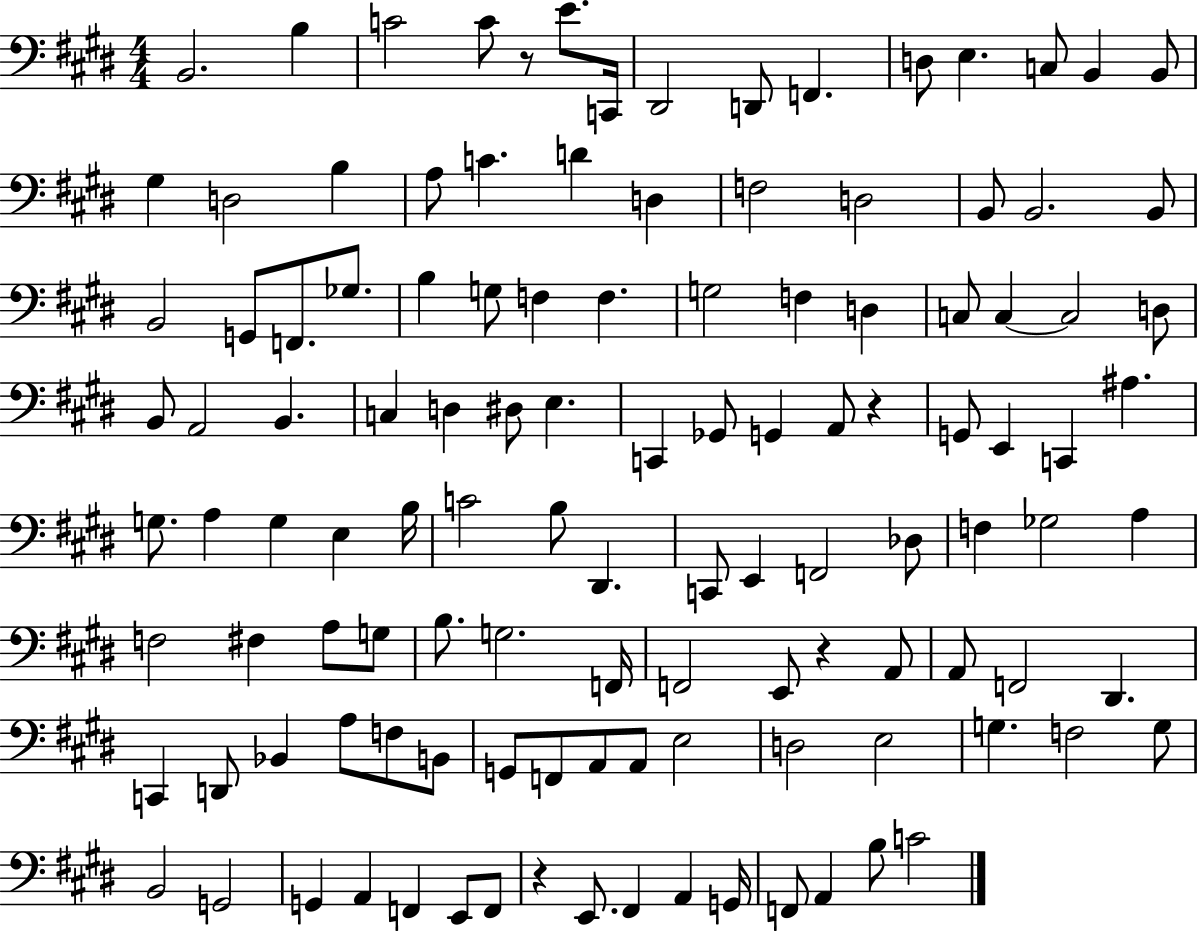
B2/h. B3/q C4/h C4/e R/e E4/e. C2/s D#2/h D2/e F2/q. D3/e E3/q. C3/e B2/q B2/e G#3/q D3/h B3/q A3/e C4/q. D4/q D3/q F3/h D3/h B2/e B2/h. B2/e B2/h G2/e F2/e. Gb3/e. B3/q G3/e F3/q F3/q. G3/h F3/q D3/q C3/e C3/q C3/h D3/e B2/e A2/h B2/q. C3/q D3/q D#3/e E3/q. C2/q Gb2/e G2/q A2/e R/q G2/e E2/q C2/q A#3/q. G3/e. A3/q G3/q E3/q B3/s C4/h B3/e D#2/q. C2/e E2/q F2/h Db3/e F3/q Gb3/h A3/q F3/h F#3/q A3/e G3/e B3/e. G3/h. F2/s F2/h E2/e R/q A2/e A2/e F2/h D#2/q. C2/q D2/e Bb2/q A3/e F3/e B2/e G2/e F2/e A2/e A2/e E3/h D3/h E3/h G3/q. F3/h G3/e B2/h G2/h G2/q A2/q F2/q E2/e F2/e R/q E2/e. F#2/q A2/q G2/s F2/e A2/q B3/e C4/h